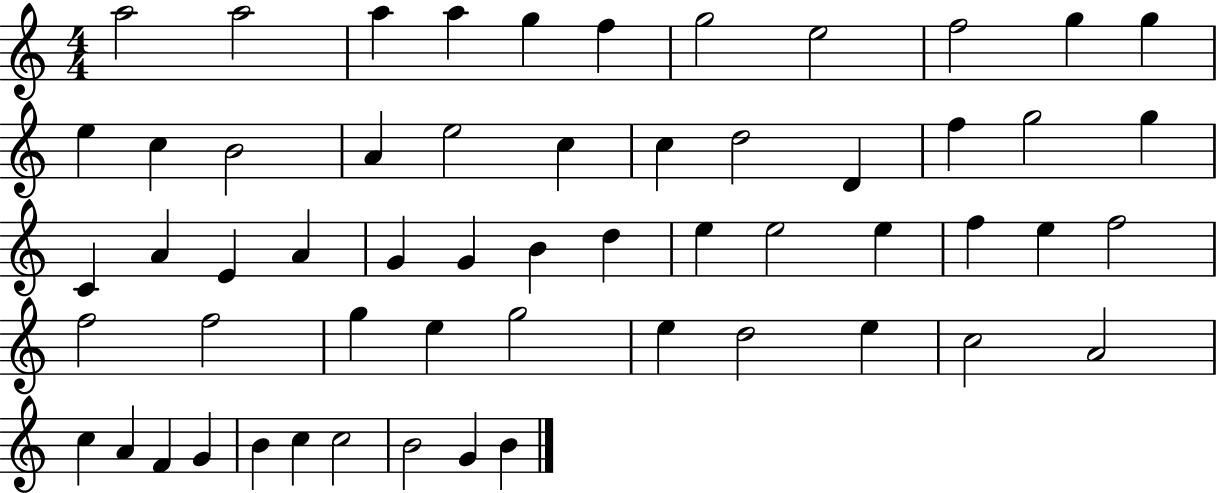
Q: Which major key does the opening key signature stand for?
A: C major